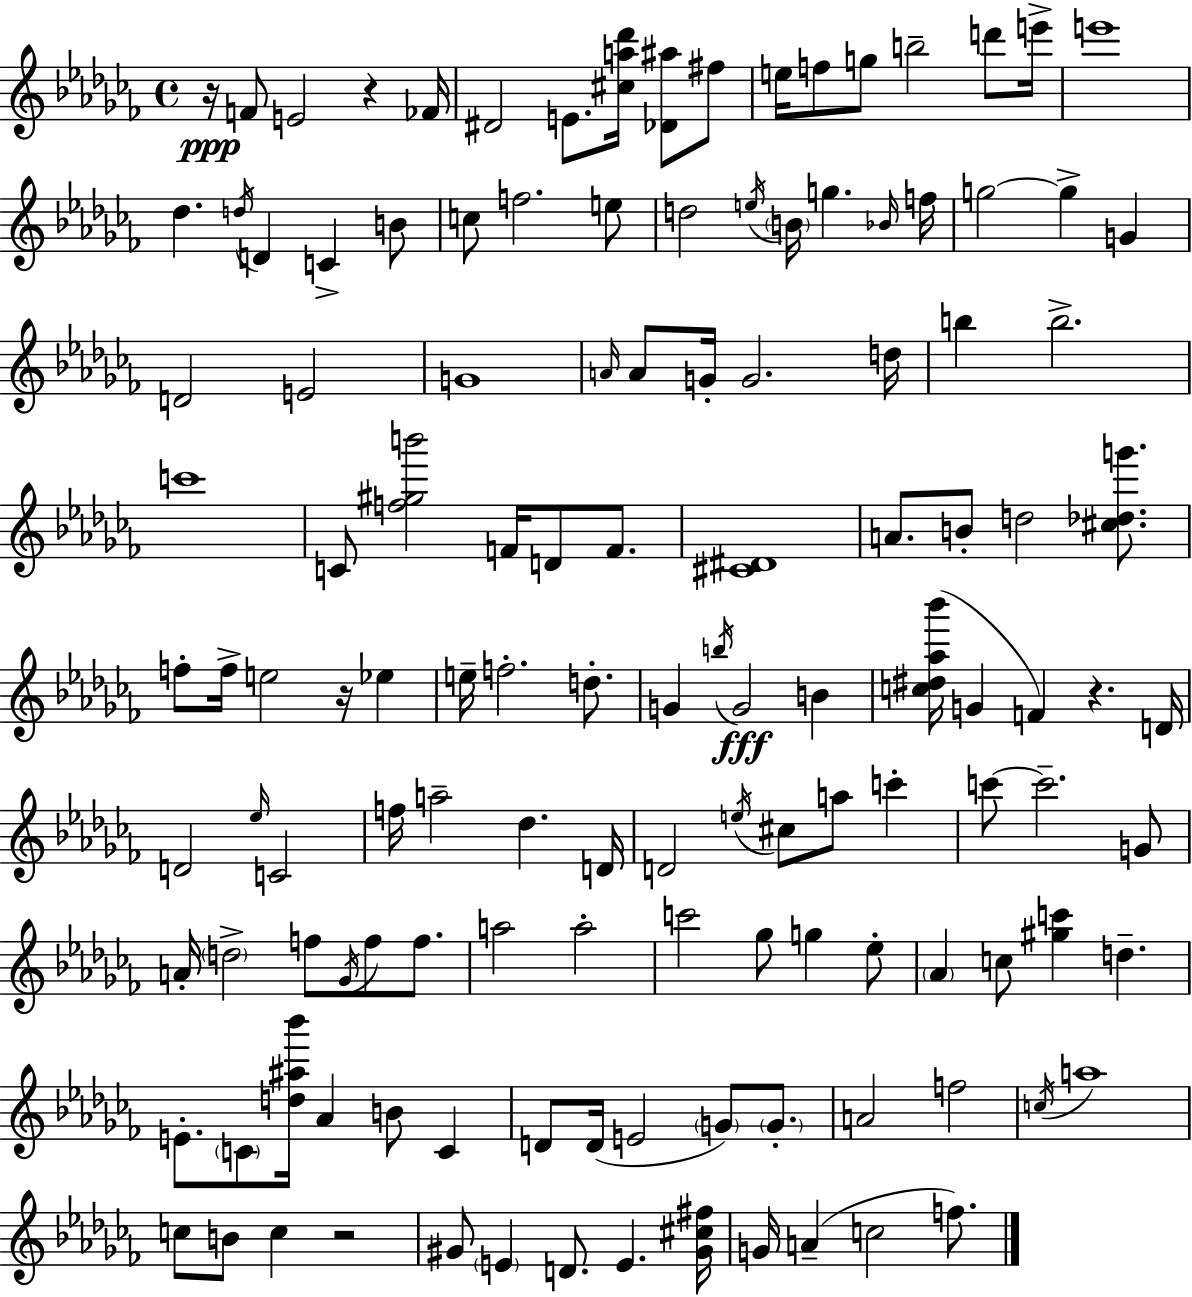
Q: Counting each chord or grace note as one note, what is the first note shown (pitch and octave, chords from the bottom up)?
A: F4